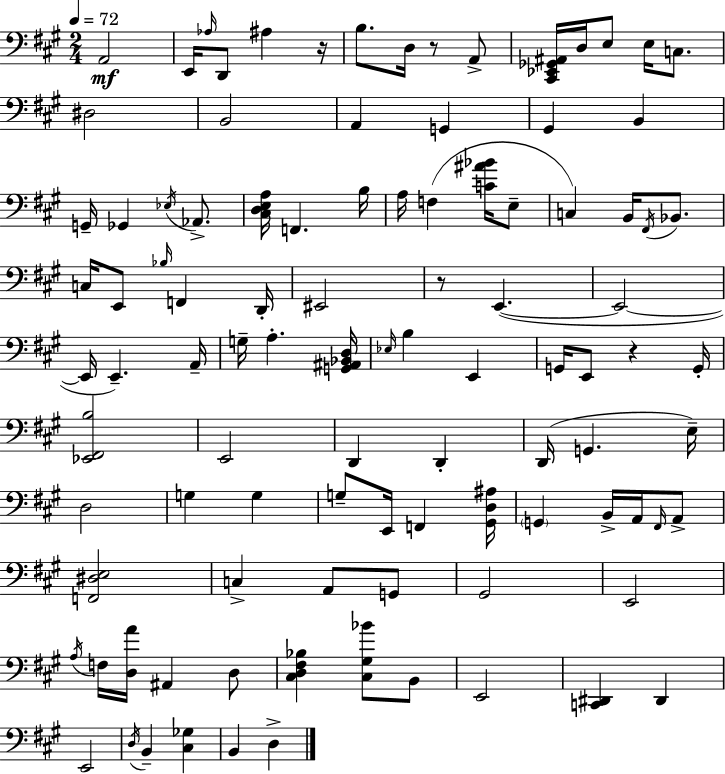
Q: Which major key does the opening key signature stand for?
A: A major